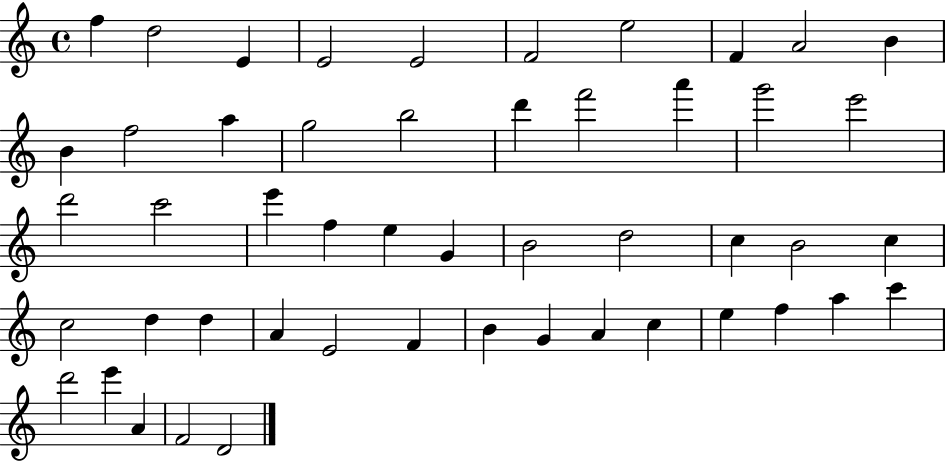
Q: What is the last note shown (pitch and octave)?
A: D4